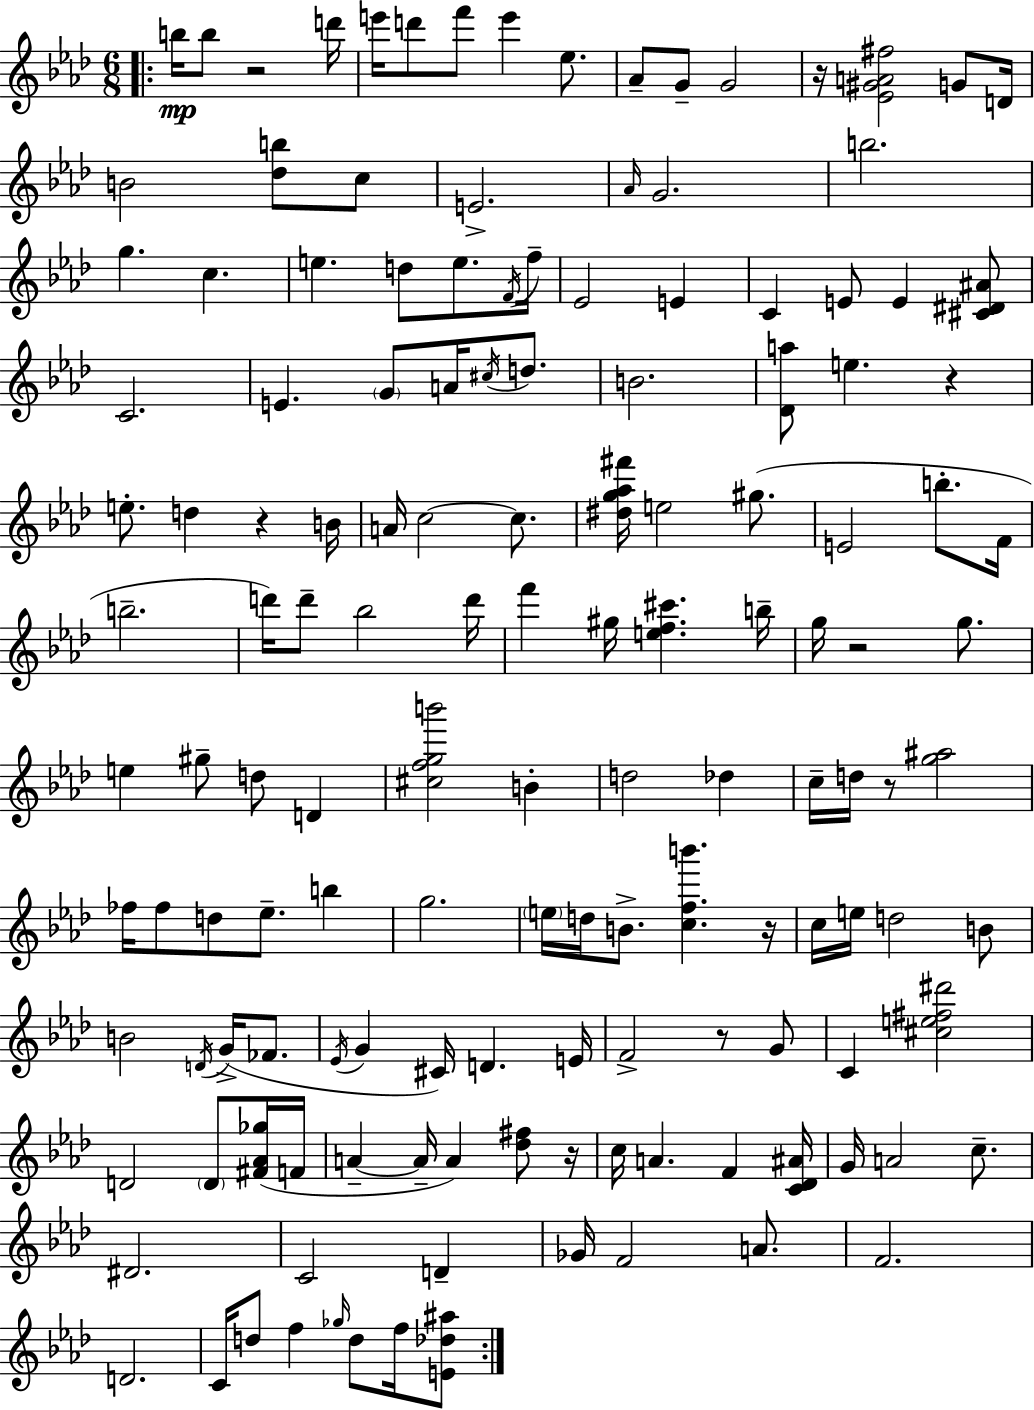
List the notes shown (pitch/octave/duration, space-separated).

B5/s B5/e R/h D6/s E6/s D6/e F6/e E6/q Eb5/e. Ab4/e G4/e G4/h R/s [Eb4,G#4,A4,F#5]/h G4/e D4/s B4/h [Db5,B5]/e C5/e E4/h. {Ab4/s} G4/h. B5/h. G5/q. C5/q. E5/q. D5/e E5/e. {F4/s} F5/s Eb4/h E4/q C4/q E4/e E4/q [C#4,D#4,A#4]/e C4/h. E4/q. G4/e A4/s {C#5/s} D5/e. B4/h. [Db4,A5]/e E5/q. R/q E5/e. D5/q R/q B4/s A4/s C5/h C5/e. [D#5,G5,Ab5,F#6]/s E5/h G#5/e. E4/h B5/e. F4/s B5/h. D6/s D6/e Bb5/h D6/s F6/q G#5/s [E5,F5,C#6]/q. B5/s G5/s R/h G5/e. E5/q G#5/e D5/e D4/q [C#5,F5,G5,B6]/h B4/q D5/h Db5/q C5/s D5/s R/e [G5,A#5]/h Fb5/s Fb5/e D5/e Eb5/e. B5/q G5/h. E5/s D5/s B4/e. [C5,F5,B6]/q. R/s C5/s E5/s D5/h B4/e B4/h {D4/s} G4/s Fb4/e. {Eb4/s} G4/q C#4/s D4/q. E4/s F4/h R/e G4/e C4/q [C#5,E5,F#5,D#6]/h D4/h D4/e [F#4,Ab4,Gb5]/s F4/s A4/q A4/s A4/q [Db5,F#5]/e R/s C5/s A4/q. F4/q [C4,Db4,A#4]/s G4/s A4/h C5/e. D#4/h. C4/h D4/q Gb4/s F4/h A4/e. F4/h. D4/h. C4/s D5/e F5/q {Gb5/s} D5/e F5/s [E4,Db5,A#5]/e